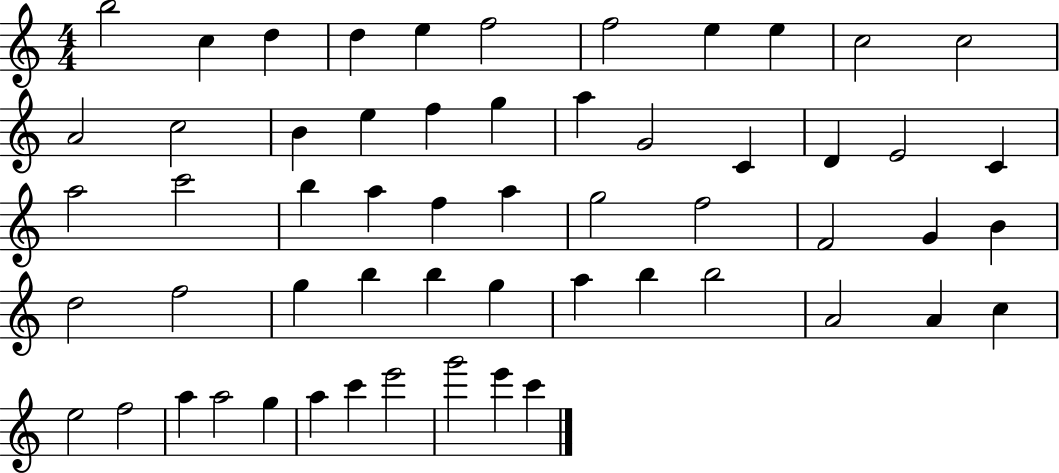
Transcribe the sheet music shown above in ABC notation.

X:1
T:
M:4/4
L:1/8
K:C
b4 c2 d2 | d2 e2 f4 | f4 e2 e2 | c4 c4 |
A4 c4 | B2 e2 f2 g2 | a2 G4 C2 | D2 E4 C2 |
a4 c'4 | b2 a2 f2 a2 | g4 f4 | F4 G2 B2 |
d4 f4 | g2 b2 b2 g2 | a2 b2 b4 | A4 A2 c2 |
e4 f4 | a2 a4 g2 | a2 c'2 e'4 | g'4 e'2 c'2 |]